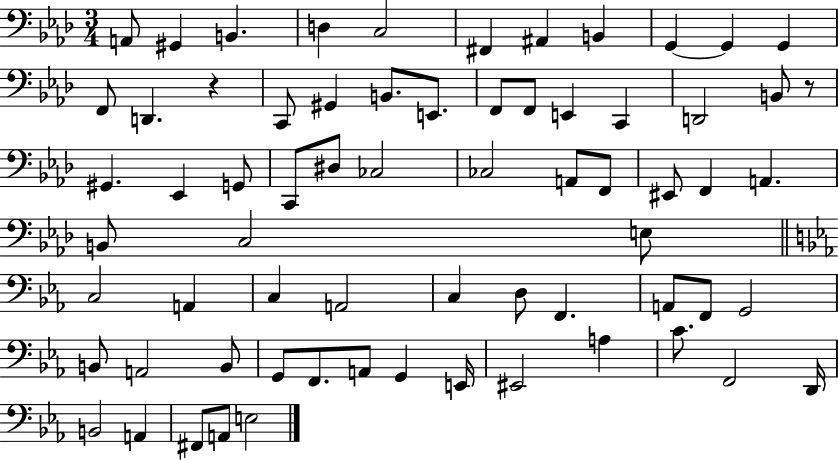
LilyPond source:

{
  \clef bass
  \numericTimeSignature
  \time 3/4
  \key aes \major
  a,8 gis,4 b,4. | d4 c2 | fis,4 ais,4 b,4 | g,4~ g,4 g,4 | \break f,8 d,4. r4 | c,8 gis,4 b,8. e,8. | f,8 f,8 e,4 c,4 | d,2 b,8 r8 | \break gis,4. ees,4 g,8 | c,8 dis8 ces2 | ces2 a,8 f,8 | eis,8 f,4 a,4. | \break b,8 c2 e8 | \bar "||" \break \key c \minor c2 a,4 | c4 a,2 | c4 d8 f,4. | a,8 f,8 g,2 | \break b,8 a,2 b,8 | g,8 f,8. a,8 g,4 e,16 | eis,2 a4 | c'8. f,2 d,16 | \break b,2 a,4 | fis,8 a,8 e2 | \bar "|."
}